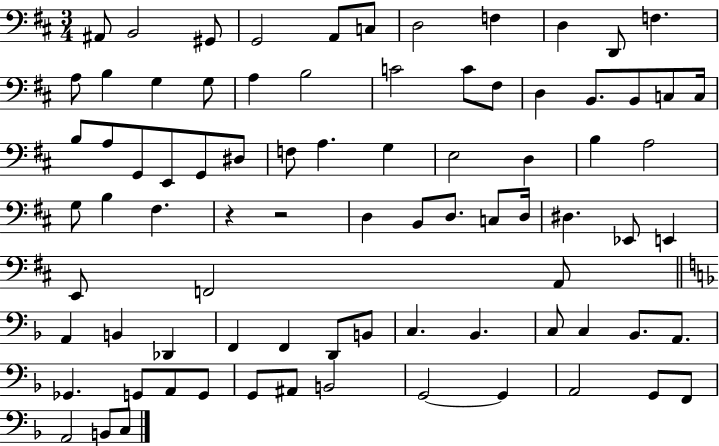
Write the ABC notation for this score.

X:1
T:
M:3/4
L:1/8
K:D clef=bass
^A,, B,,4 ^G,, | G,,4 A,, =C, | D,4 =F,2 | D,2 D,, =F,3 |
A, B,2 G,2 G, | A,2 B,4 | =C4 =C F, | D,2 B,,3/2 B,, =C, =C,/2 |
B, A, G,, E,, G,, ^D, | =F, A,3 G,2 | E,4 D,2 | B,2 A,4 |
G, B,2 F,3 | z2 z4 | D,2 B,, D,3/2 =C, D,/2 | ^D,3 _E,, =E,,2 |
E,, =F,,4 A,, ||
K:F clef=bass
A,,2 =B,,2 _D,,2 | F,,2 F,,2 D,, =B,, | C,3 B,,3 | C, C,2 B,,3/2 A,,3/2 |
_G,,3 =G,, A,, =G,, | G,, ^A,, =B,,4 | G,,4- G,,2 | A,,4 G,, F,, |
A,,4 =B,, C, |]